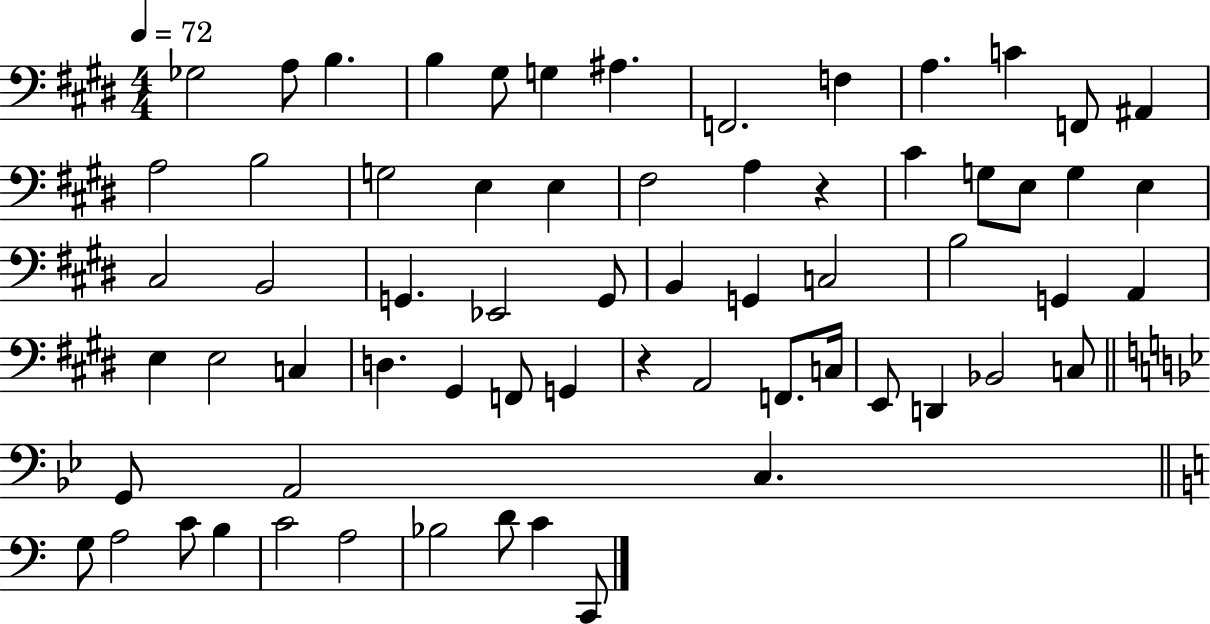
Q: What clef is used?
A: bass